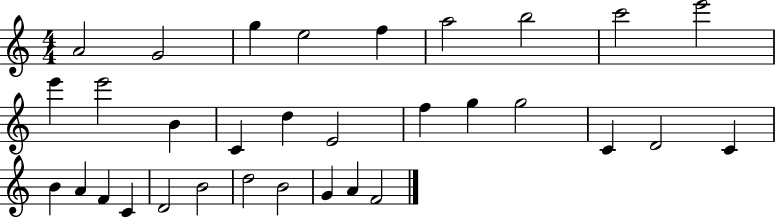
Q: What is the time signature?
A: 4/4